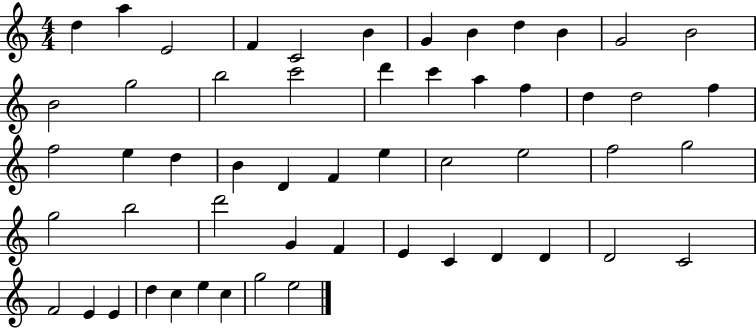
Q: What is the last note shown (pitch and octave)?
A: E5